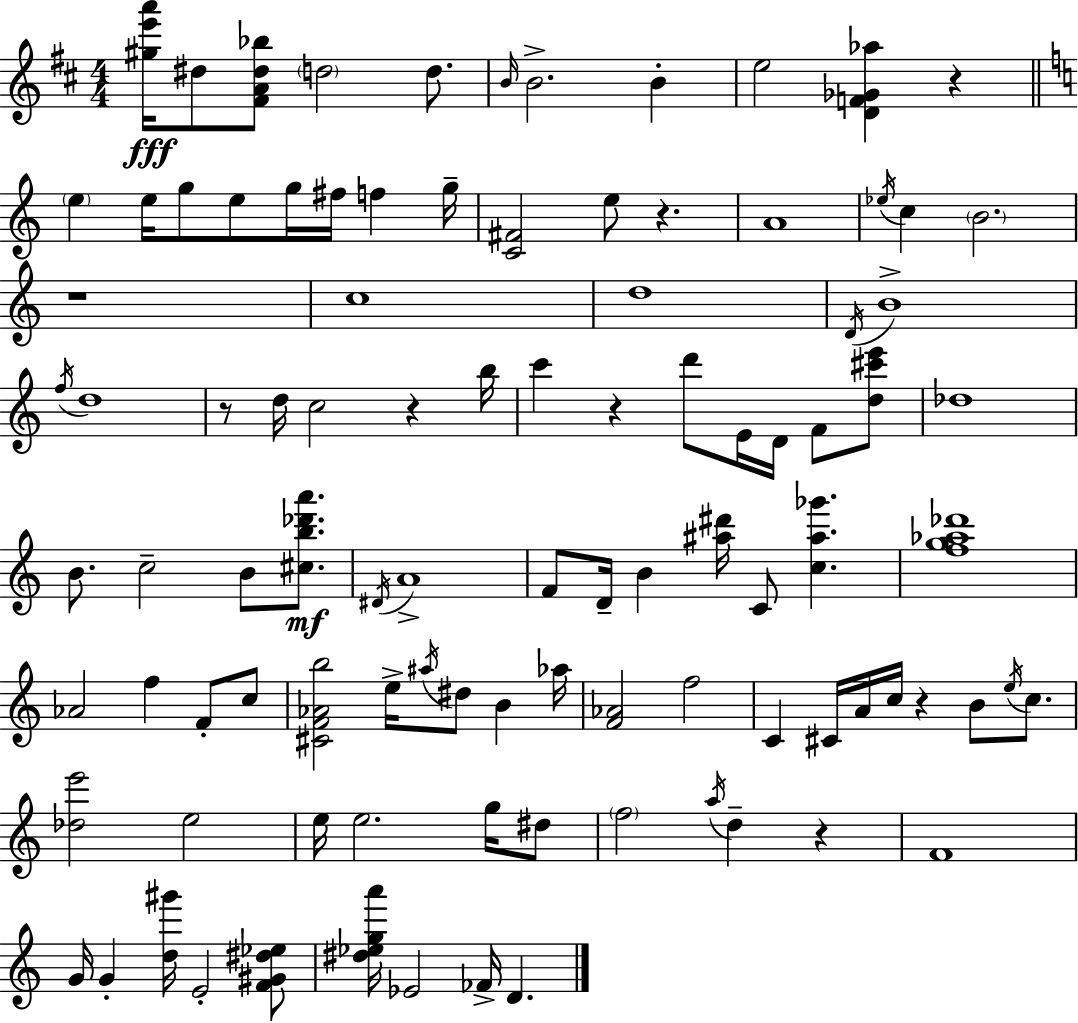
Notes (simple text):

[G#5,E6,A6]/s D#5/e [F#4,A4,D#5,Bb5]/e D5/h D5/e. {B4/s} B4/h. B4/q E5/h [D4,F4,Gb4,Ab5]/q R/q E5/q E5/s G5/e E5/e G5/s F#5/s F5/q G5/s [C4,F#4]/h E5/e R/q. A4/w {Eb5/s} C5/q B4/h. R/w C5/w D5/w {D4/s} B4/w {F5/s} D5/w R/e D5/s C5/h R/q B5/s C6/q R/q D6/e E4/s D4/s F4/e [D5,C#6,E6]/e Db5/w B4/e. C5/h B4/e [C#5,B5,Db6,A6]/e. {D#4/s} A4/w F4/e D4/s B4/q [A#5,D#6]/s C4/e [C5,A#5,Gb6]/q. [F5,G5,Ab5,Db6]/w Ab4/h F5/q F4/e C5/e [C#4,F4,Ab4,B5]/h E5/s {A#5/s} D#5/e B4/q Ab5/s [F4,Ab4]/h F5/h C4/q C#4/s A4/s C5/s R/q B4/e {E5/s} C5/e. [Db5,E6]/h E5/h E5/s E5/h. G5/s D#5/e F5/h {A5/s} D5/q R/q F4/w G4/s G4/q [D5,G#6]/s E4/h [F4,G#4,D#5,Eb5]/e [D#5,Eb5,G5,A6]/s Eb4/h Fb4/s D4/q.